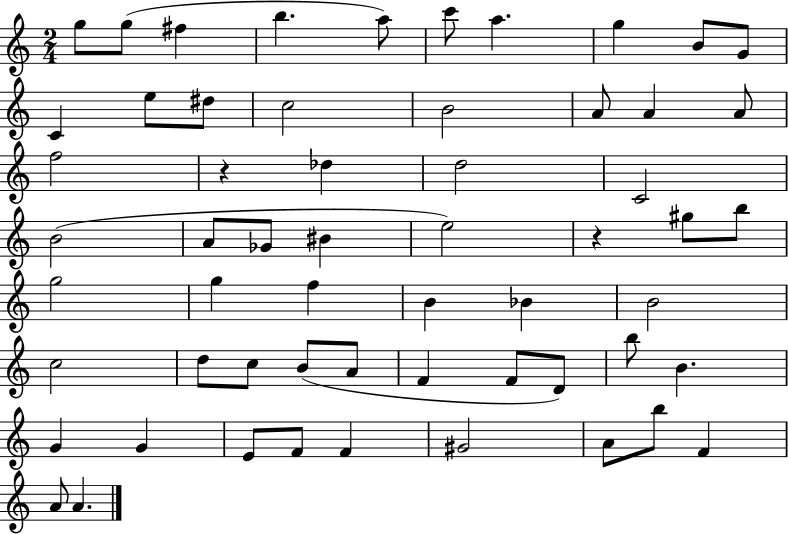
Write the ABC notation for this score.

X:1
T:
M:2/4
L:1/8
K:C
g (g ^f2 | b3 a) | c' a3 | g2 B G |
C2 e ^d | c4 | B4 | A A2 A |
f4 | z2 _d2 | d4 | C4 |
(B4 | A _G ^B2 | e4) | z2 ^g b |
g4 | g2 f2 | B2 _B2 | B4 |
c4 | d c (B A | F2 F D) | b B3 |
G2 G2 | E F F2 | ^G4 | A b F2 |
A A3 |]